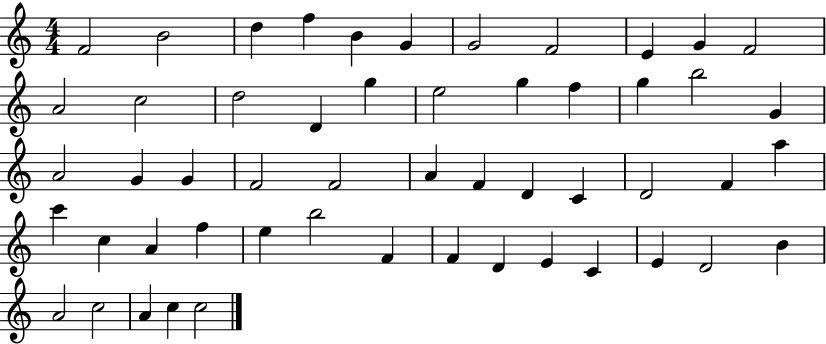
X:1
T:
M:4/4
L:1/8
K:C
F4 B4 | d2 f2 B2 G2 | G4 F4 | E2 G2 F4 |
A4 c4 | d4 D2 g2 | e4 g2 f2 | g2 b4 G2 |
A4 G2 G2 | F4 F4 | A2 F2 D2 C2 | D4 F2 a2 |
c'2 c2 A2 f2 | e2 b4 F2 | F2 D2 E2 C2 | E2 D4 B2 |
A4 c4 | A2 c2 c4 |]